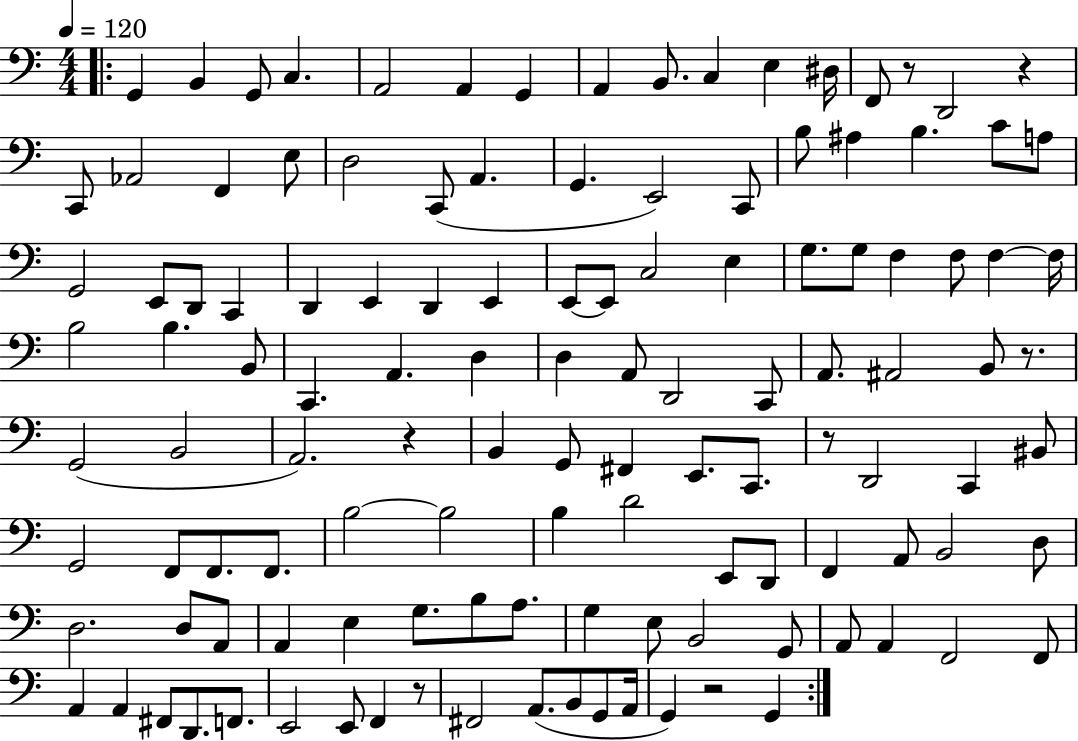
{
  \clef bass
  \numericTimeSignature
  \time 4/4
  \key c \major
  \tempo 4 = 120
  \repeat volta 2 { \bar ".|:" g,4 b,4 g,8 c4. | a,2 a,4 g,4 | a,4 b,8. c4 e4 dis16 | f,8 r8 d,2 r4 | \break c,8 aes,2 f,4 e8 | d2 c,8( a,4. | g,4. e,2) c,8 | b8 ais4 b4. c'8 a8 | \break g,2 e,8 d,8 c,4 | d,4 e,4 d,4 e,4 | e,8~ e,8 c2 e4 | g8. g8 f4 f8 f4~ f16 | \break b2 b4. b,8 | c,4. a,4. d4 | d4 a,8 d,2 c,8 | a,8. ais,2 b,8 r8. | \break g,2( b,2 | a,2.) r4 | b,4 g,8 fis,4 e,8. c,8. | r8 d,2 c,4 bis,8 | \break g,2 f,8 f,8. f,8. | b2~ b2 | b4 d'2 e,8 d,8 | f,4 a,8 b,2 d8 | \break d2. d8 a,8 | a,4 e4 g8. b8 a8. | g4 e8 b,2 g,8 | a,8 a,4 f,2 f,8 | \break a,4 a,4 fis,8 d,8. f,8. | e,2 e,8 f,4 r8 | fis,2 a,8.( b,8 g,8 a,16 | g,4) r2 g,4 | \break }
}